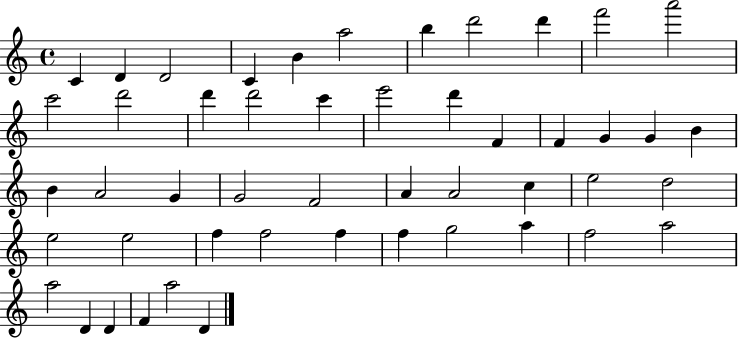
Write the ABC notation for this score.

X:1
T:
M:C
L:1/8
K:C
C2 D2 D4 | C2 B2 a4 | b2 d'4 d'2 | f'4 a'4 |
c'4 d'4 | d'2 d'4 c'2 | e'4 d'2 F2 | F2 G2 G2 B2 |
B2 A4 G2 | G4 F4 | A2 A4 c2 | e4 d4 |
e4 e4 | f2 f4 f2 | f2 g4 a2 | f4 a4 |
a4 D2 D2 | F2 a4 D2 |]